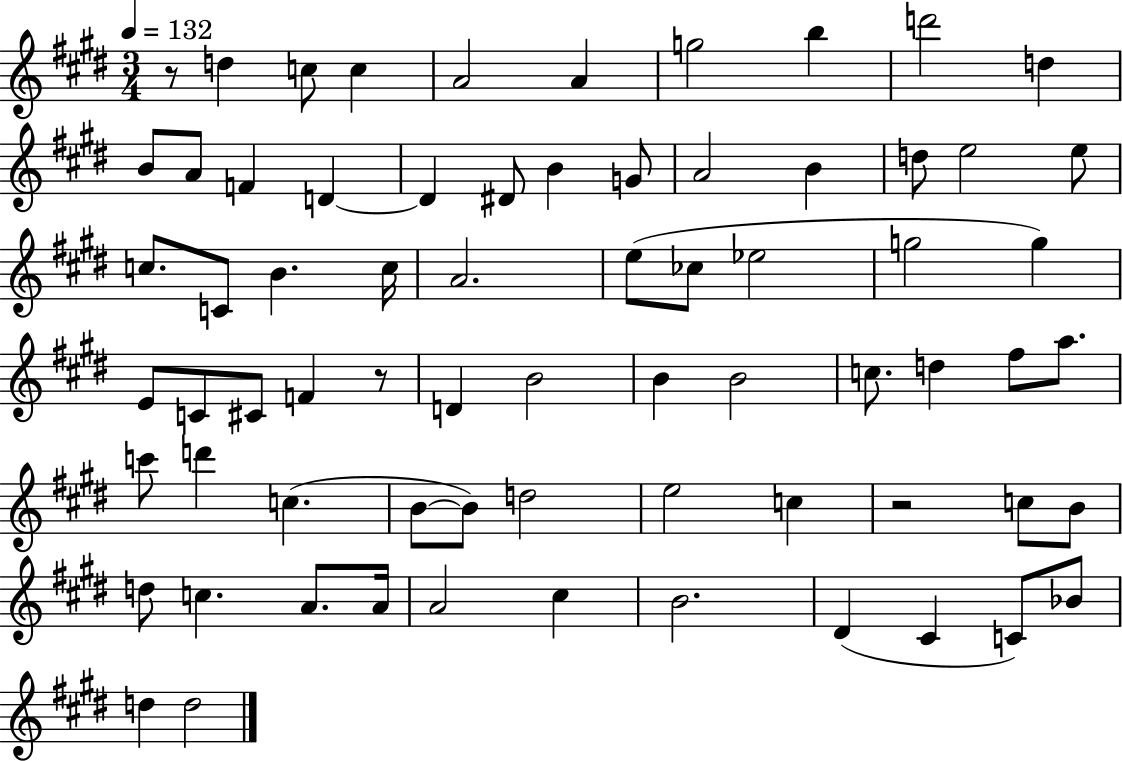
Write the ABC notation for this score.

X:1
T:
M:3/4
L:1/8
Q:1/4=132
K:E
z =d2 =c =c2 | A4 A2 | =g4 b2 | =d'4 =d2 |
B A =F2 =D2- | =D2 ^D B2 =G | A4 B2 | =d e4 e |
=c3/2 =C B3 =c/2 | A6 | (e _c _e4 | =g4 =g2) |
E =C ^C =F2 z | =D2 B4 | B2 B4 | =c3/2 =d2 f a3/2 |
=c' =d'2 (=c3 | B- B) =d4 | e4 =c2 | z4 =c B |
=d =c3 A3/2 A/2 | A4 c2 | B6 | (D2 C2 =C) _B |
=d2 =d4 |]